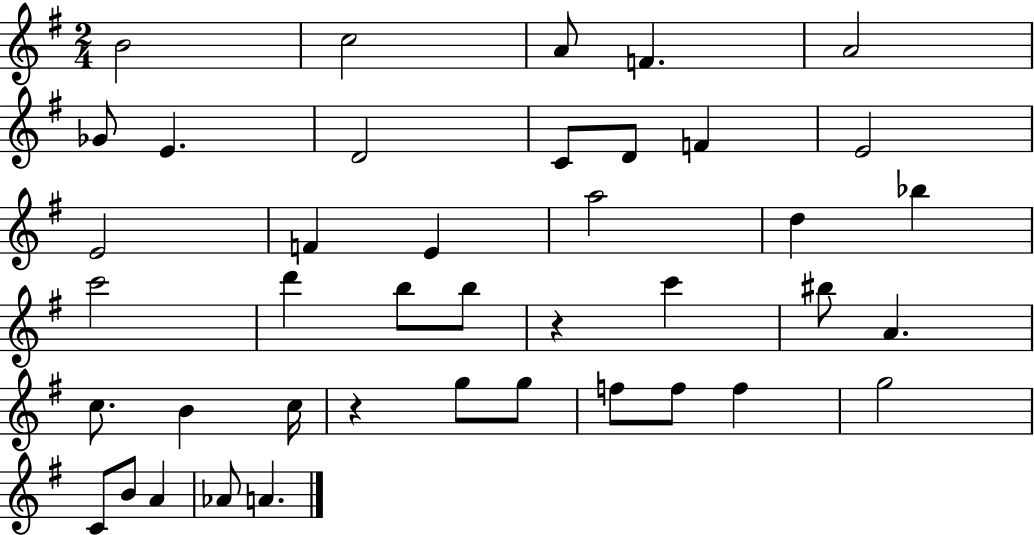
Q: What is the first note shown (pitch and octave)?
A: B4